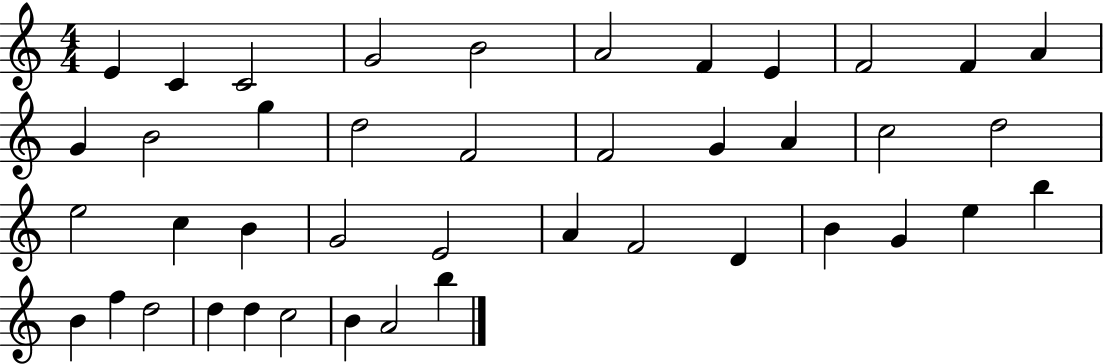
E4/q C4/q C4/h G4/h B4/h A4/h F4/q E4/q F4/h F4/q A4/q G4/q B4/h G5/q D5/h F4/h F4/h G4/q A4/q C5/h D5/h E5/h C5/q B4/q G4/h E4/h A4/q F4/h D4/q B4/q G4/q E5/q B5/q B4/q F5/q D5/h D5/q D5/q C5/h B4/q A4/h B5/q